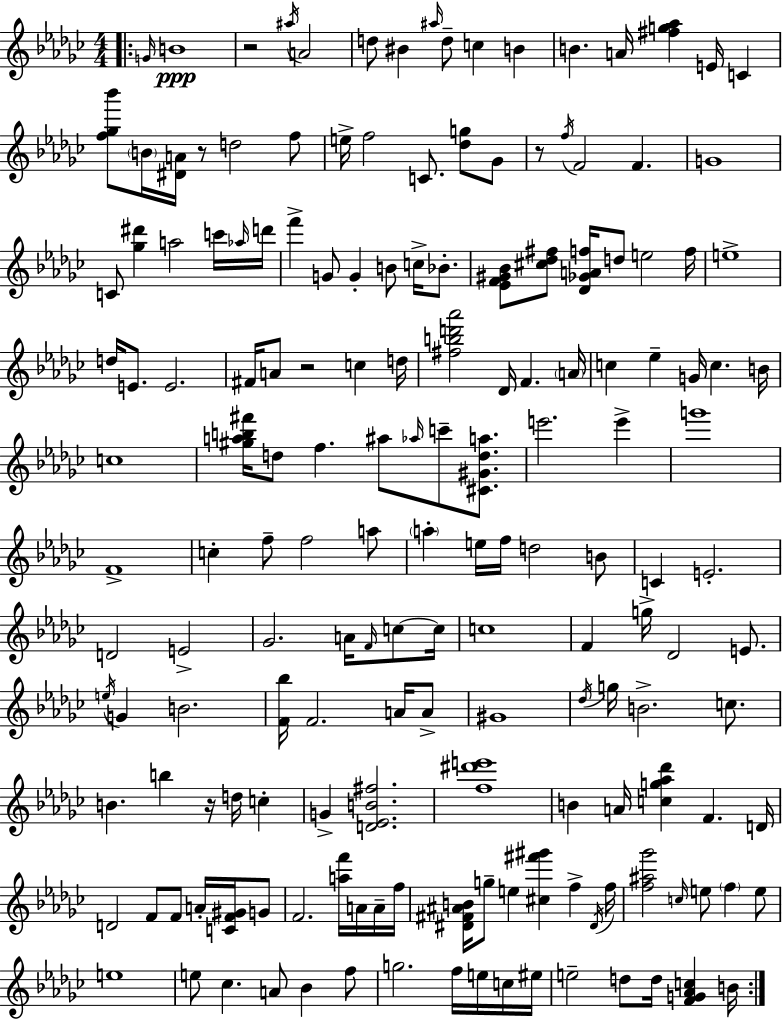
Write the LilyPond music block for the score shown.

{
  \clef treble
  \numericTimeSignature
  \time 4/4
  \key ees \minor
  \repeat volta 2 { \bar ".|:" \grace { g'16 }\ppp b'1 | r2 \acciaccatura { ais''16 } a'2 | d''8 bis'4 \grace { ais''16 } d''8-- c''4 b'4 | b'4. a'16 <fis'' g'' aes''>4 e'16 c'4 | \break <f'' ges'' bes'''>8 \parenthesize b'16 <dis' a'>16 r8 d''2 f''8 | e''16-> f''2 c'8. <des'' g''>8 ges'8 | r8 \acciaccatura { f''16 } f'2 f'4. | g'1 | \break c'8 <ges'' dis'''>4 a''2 c'''16 \grace { aes''16 } d'''16 | f'''4-> g'8 g'4-. b'8 c''16-> bes'8.-. | <ees' f' gis' bes'>8 <cis'' des'' fis''>8 <des' ges' a' f''>16 d''8 e''2 f''16 | e''1-> | \break d''16 e'8. e'2. | fis'16 a'8 r2 c''4 d''16 | <fis'' b'' d''' aes'''>2 des'16 f'4. \parenthesize a'16 | c''4 ees''4-- g'16 c''4. b'16 | \break c''1 | <gis'' a'' b'' fis'''>16 d''8 f''4. ais''8 \grace { aes''16 } c'''8-- <cis' gis' d'' a''>8. | e'''2. e'''4-> | g'''1 | \break f'1-> | c''4-. f''8-- f''2 a''8 | \parenthesize a''4-. e''16 f''16 d''2 b'8 | c'4 e'2.-. | \break d'2 e'2-> | ges'2. a'16 \grace { f'16 } c''8~ c''16 | c''1 | f'4 g''16-> des'2 e'8. | \break \acciaccatura { e''16 } g'4 b'2. | <f' bes''>16 f'2. a'16 a'8-> | gis'1 | \acciaccatura { des''16 } g''16 b'2.-> c''8. | \break b'4. b''4 r16 d''16 c''4-. | g'4-> <d' ees' b' fis''>2. | <f'' dis''' e'''>1 | b'4 a'16 <c'' g'' aes'' des'''>4 f'4. d'16 | \break d'2 f'8 f'8 a'16-. <c' f' gis'>16 g'8 | f'2. <a'' f'''>16 a'16 a'16-- f''16 | <dis' fis' ais' b'>16 g''8-- e''4 <cis'' fis''' gis'''>4 f''4-> \acciaccatura { dis'16 } f''16 | <f'' ais'' ges'''>2 \grace { c''16 } e''8 \parenthesize f''4 e''8 | \break e''1 | e''8 ces''4. a'8 bes'4 f''8 | g''2. f''16 e''16 c''16 eis''16 | e''2-- d''8 d''16 <f' g' aes' c''>4 b'16 | \break }
}